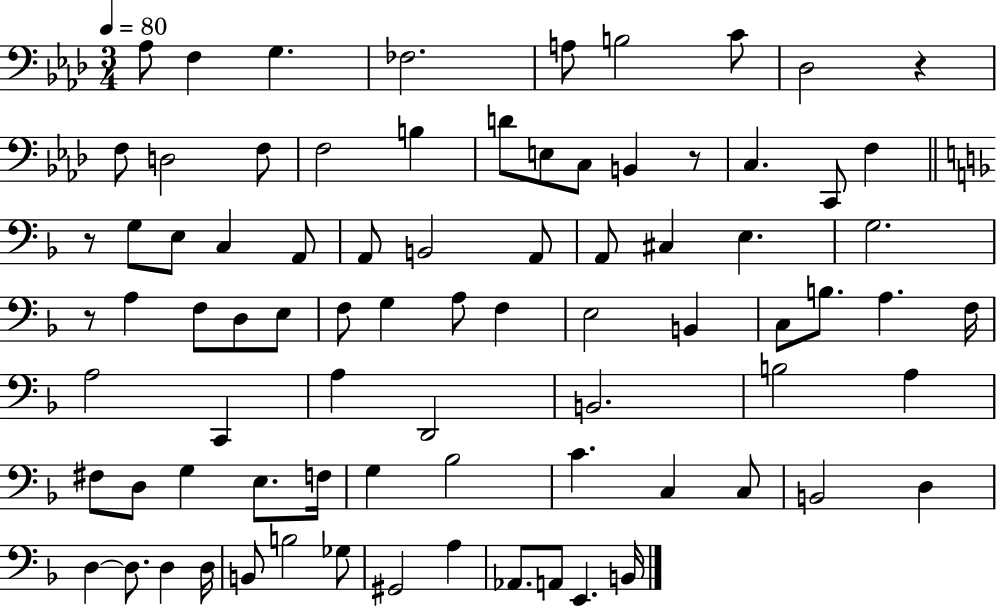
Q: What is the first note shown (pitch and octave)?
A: Ab3